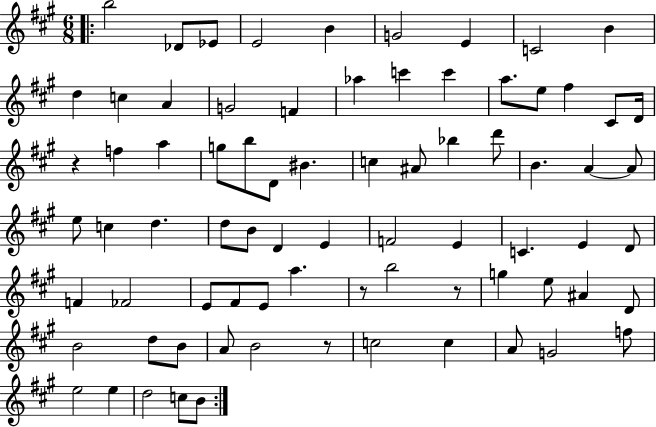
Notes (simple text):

B5/h Db4/e Eb4/e E4/h B4/q G4/h E4/q C4/h B4/q D5/q C5/q A4/q G4/h F4/q Ab5/q C6/q C6/q A5/e. E5/e F#5/q C#4/e D4/s R/q F5/q A5/q G5/e B5/e D4/e B#4/q. C5/q A#4/e Bb5/q D6/e B4/q. A4/q A4/e E5/e C5/q D5/q. D5/e B4/e D4/q E4/q F4/h E4/q C4/q. E4/q D4/e F4/q Fb4/h E4/e F#4/e E4/e A5/q. R/e B5/h R/e G5/q E5/e A#4/q D4/e B4/h D5/e B4/e A4/e B4/h R/e C5/h C5/q A4/e G4/h F5/e E5/h E5/q D5/h C5/e B4/e